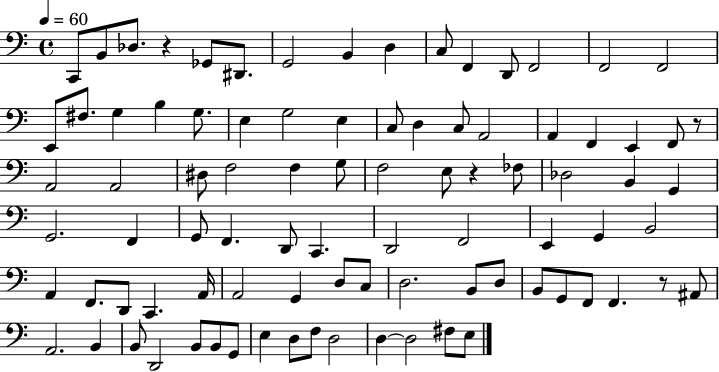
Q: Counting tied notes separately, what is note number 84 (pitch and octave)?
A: F#3